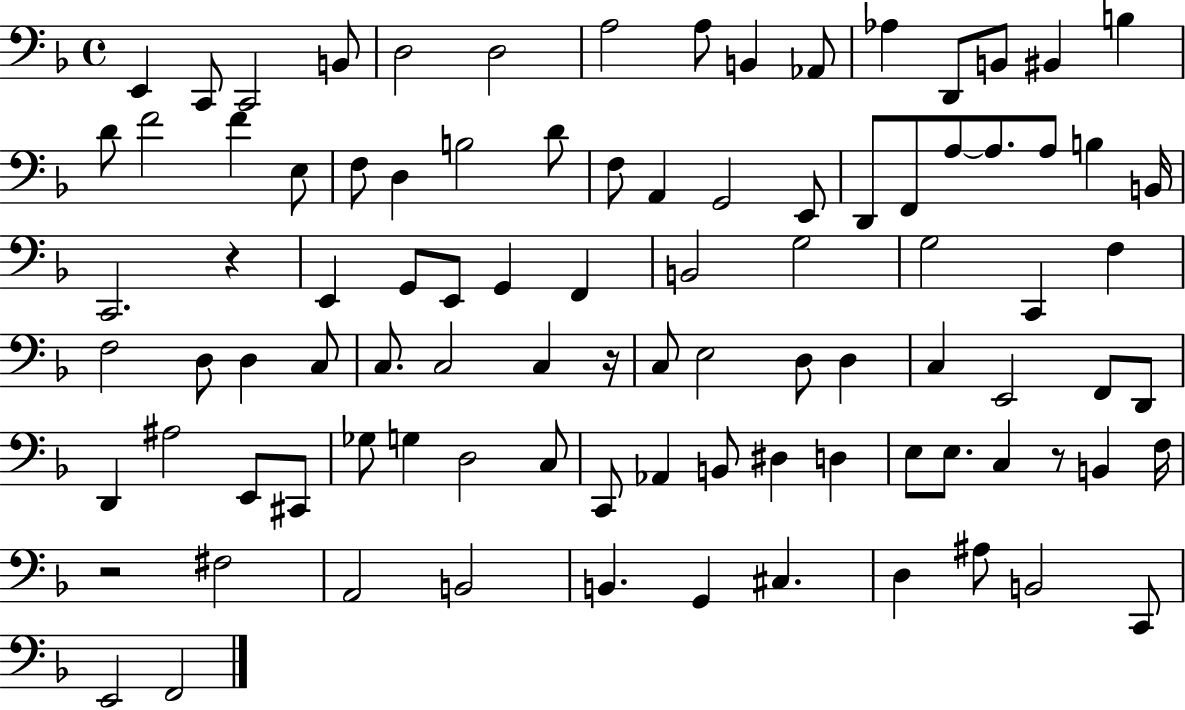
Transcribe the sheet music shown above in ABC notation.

X:1
T:
M:C
L:1/8
K:F clef=bass
E,,2 C,, C,,4 =B,, | D,4 D,4 | A,4 A, =B,,2 _A,, | _A,2 D,, =B,, ^B,,2 =B,2 |
D F4 F2 E, | F, D,2 =B,4 D | F, A,,2 G,,4 E,, | D,, F,, A,- A,3/2 A, =B,2 =B,,/2 |
C,,6 z2 | E,,2 G,, E,, G,,2 F,,2 | =B,,4 G,4 | G,4 C,,2 F,2 |
F,4 D, D,2 C, | C,3/2 C,4 C,2 z/2 | C, E,4 D, D,2 | C,2 E,,4 F,, D,, |
D,,2 ^A,4 E,, ^C,, | _G, =G,2 D,4 C, | C,, _A,,2 =B,, ^D,2 =D,2 | E, E,3/2 C,2 z =B,,2 F,/2 |
z4 ^F,4 | A,,4 =B,,4 | =B,,3 G,,2 ^C,3 | D,2 ^A, =B,,4 C,, |
E,,4 F,,4 |]